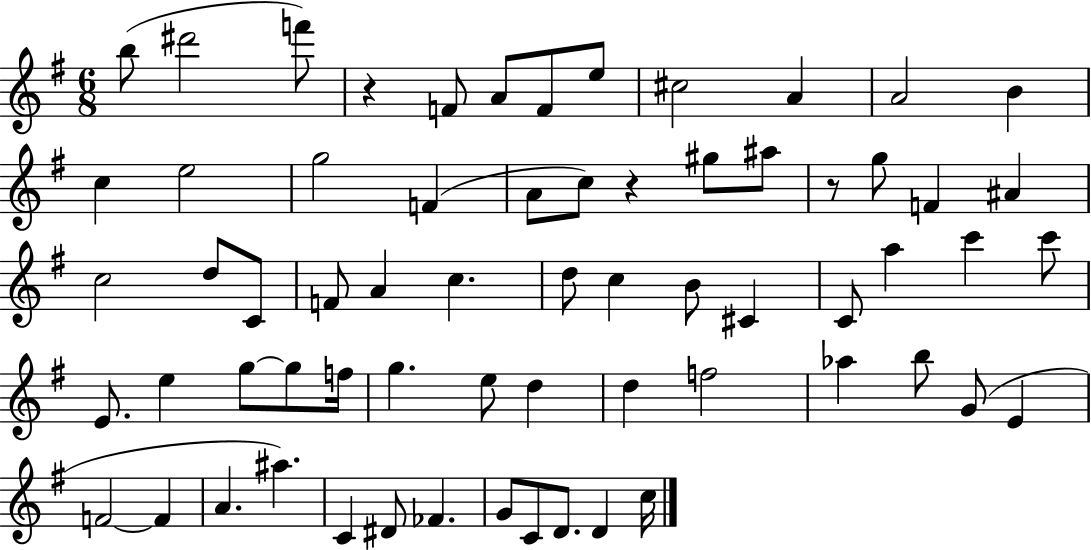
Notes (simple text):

B5/e D#6/h F6/e R/q F4/e A4/e F4/e E5/e C#5/h A4/q A4/h B4/q C5/q E5/h G5/h F4/q A4/e C5/e R/q G#5/e A#5/e R/e G5/e F4/q A#4/q C5/h D5/e C4/e F4/e A4/q C5/q. D5/e C5/q B4/e C#4/q C4/e A5/q C6/q C6/e E4/e. E5/q G5/e G5/e F5/s G5/q. E5/e D5/q D5/q F5/h Ab5/q B5/e G4/e E4/q F4/h F4/q A4/q. A#5/q. C4/q D#4/e Fb4/q. G4/e C4/e D4/e. D4/q C5/s